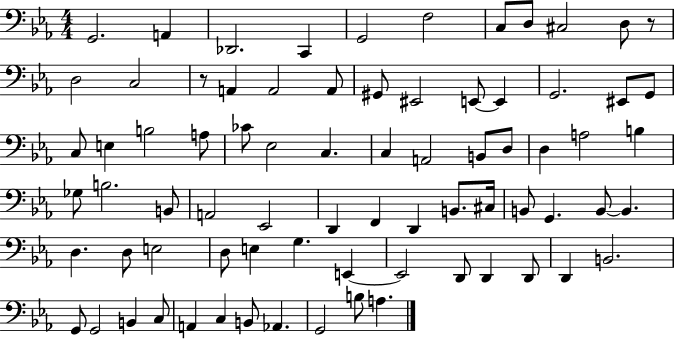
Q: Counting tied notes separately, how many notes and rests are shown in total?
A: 76